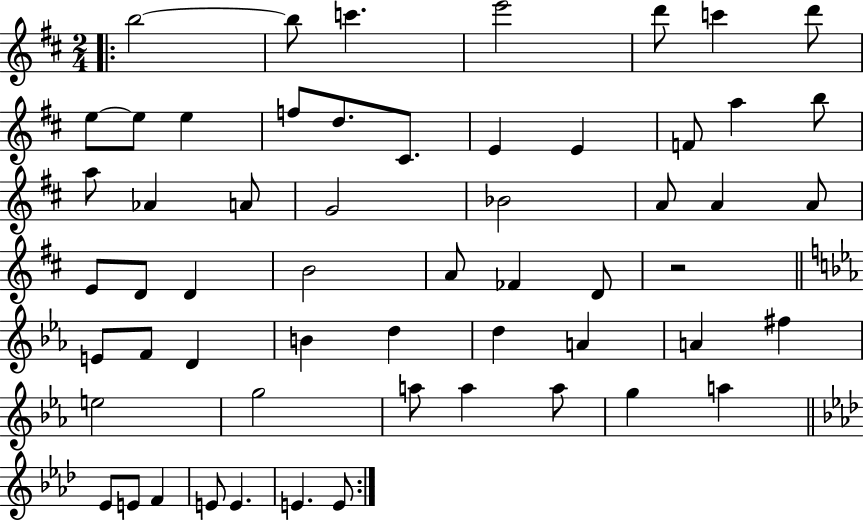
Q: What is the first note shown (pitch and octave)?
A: B5